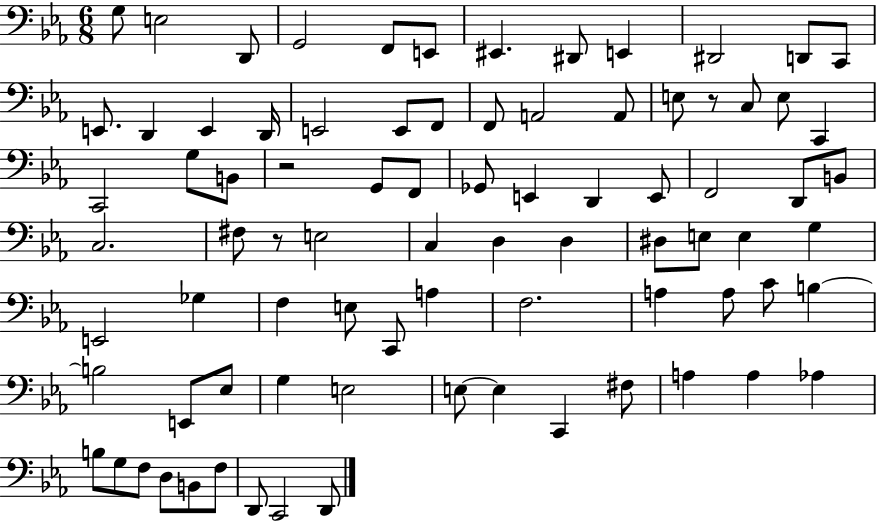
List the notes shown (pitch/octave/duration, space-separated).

G3/e E3/h D2/e G2/h F2/e E2/e E#2/q. D#2/e E2/q D#2/h D2/e C2/e E2/e. D2/q E2/q D2/s E2/h E2/e F2/e F2/e A2/h A2/e E3/e R/e C3/e E3/e C2/q C2/h G3/e B2/e R/h G2/e F2/e Gb2/e E2/q D2/q E2/e F2/h D2/e B2/e C3/h. F#3/e R/e E3/h C3/q D3/q D3/q D#3/e E3/e E3/q G3/q E2/h Gb3/q F3/q E3/e C2/e A3/q F3/h. A3/q A3/e C4/e B3/q B3/h E2/e Eb3/e G3/q E3/h E3/e E3/q C2/q F#3/e A3/q A3/q Ab3/q B3/e G3/e F3/e D3/e B2/e F3/e D2/e C2/h D2/e